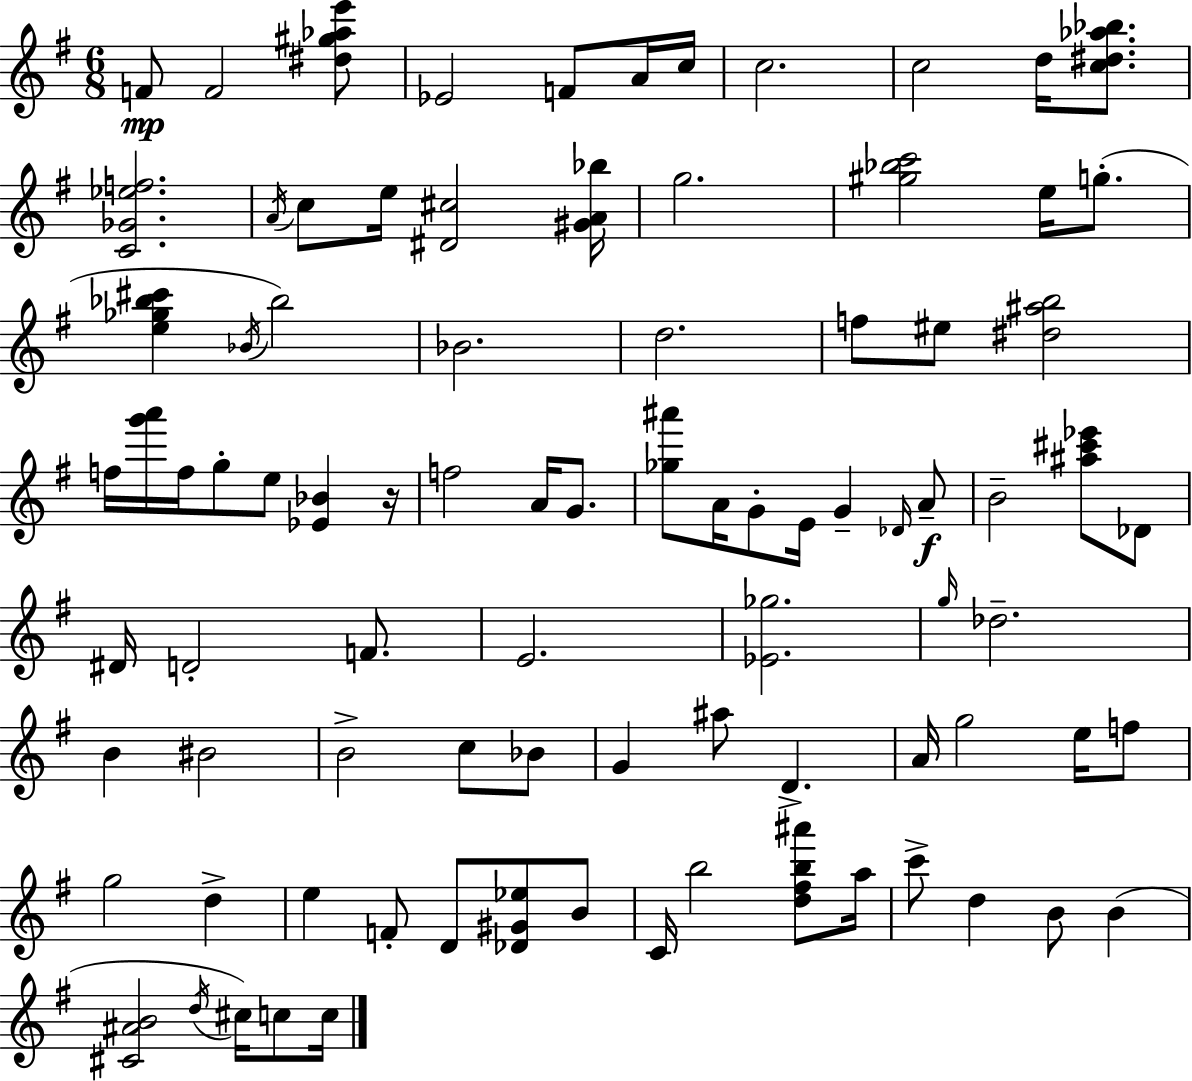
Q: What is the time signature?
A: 6/8